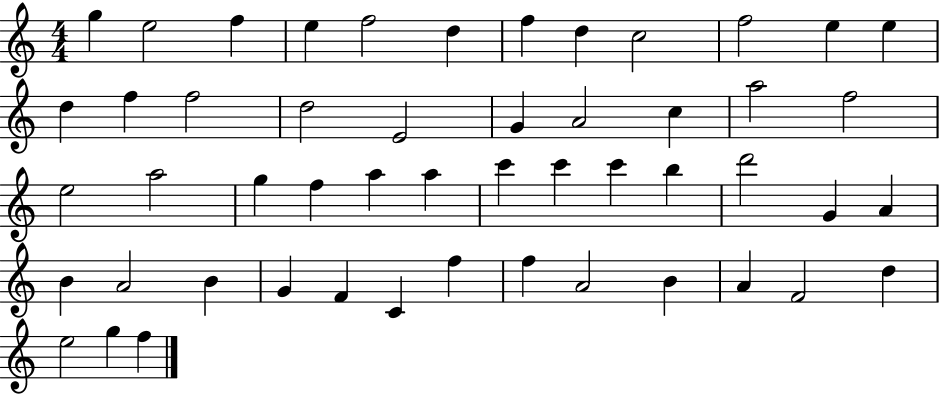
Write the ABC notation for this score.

X:1
T:
M:4/4
L:1/8
K:C
g2 e4 f2 | e2 f4 d2 | f2 d2 c4 | f4 e2 e2 |
d2 f2 f4 | d4 E4 | G2 A4 c2 | a4 f4 |
e4 a4 | g2 f2 a2 a2 | c'2 c'2 c'2 b2 | d'4 G2 A2 |
B2 A4 B2 | G2 F2 C2 f2 | f2 A4 B2 | A2 F4 d2 |
e4 g2 f2 |]